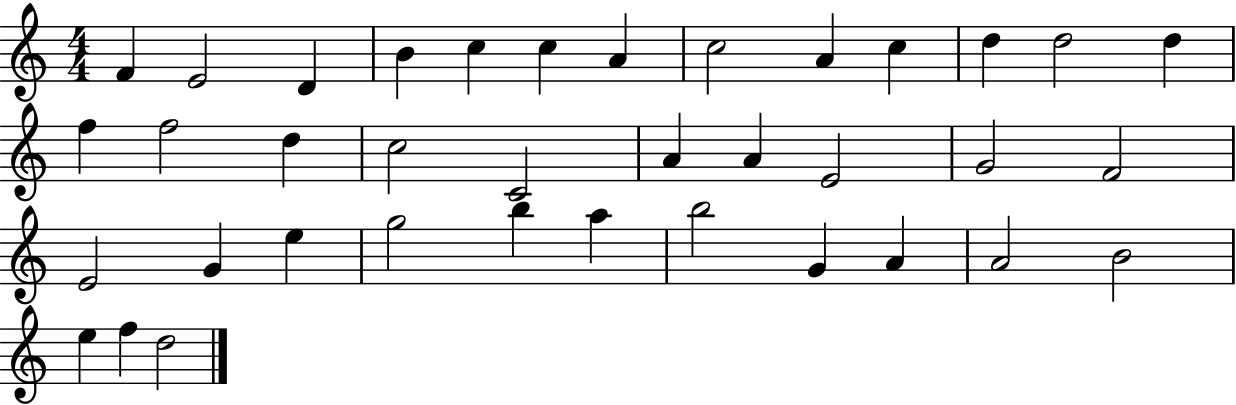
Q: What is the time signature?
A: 4/4